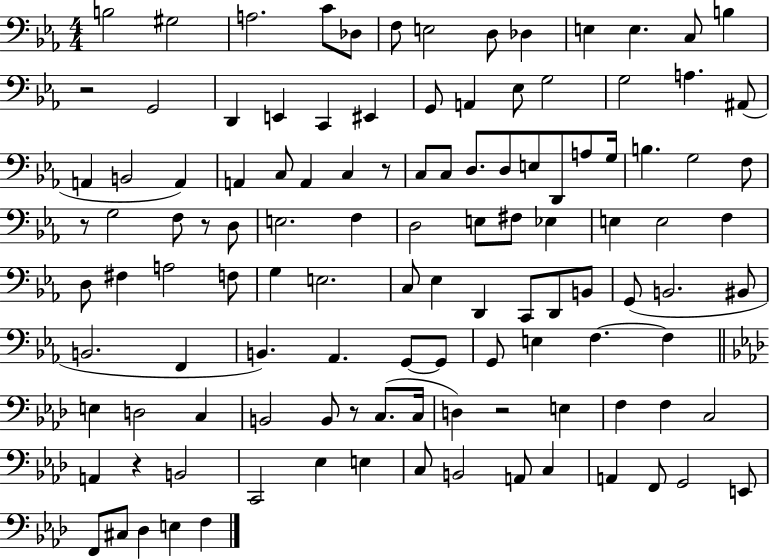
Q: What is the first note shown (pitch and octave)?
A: B3